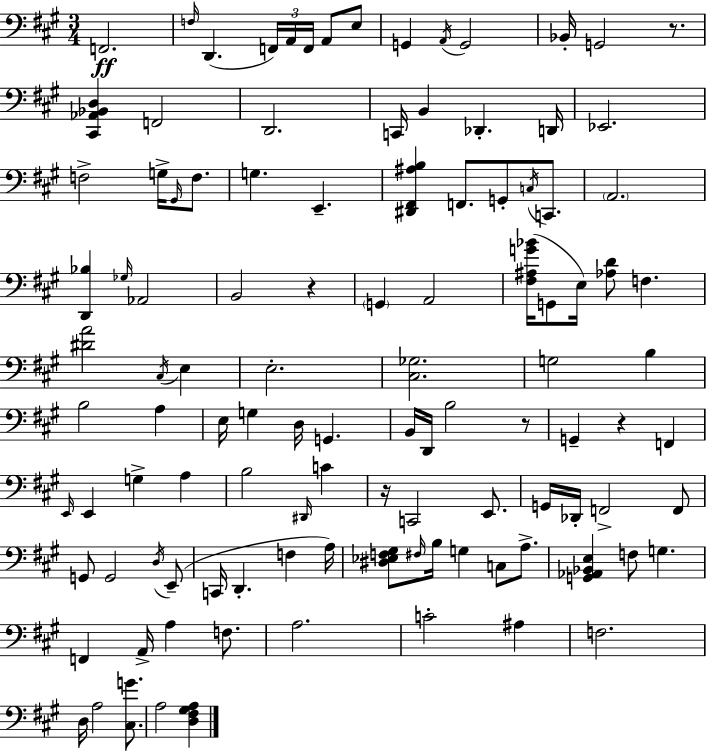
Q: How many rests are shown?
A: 5